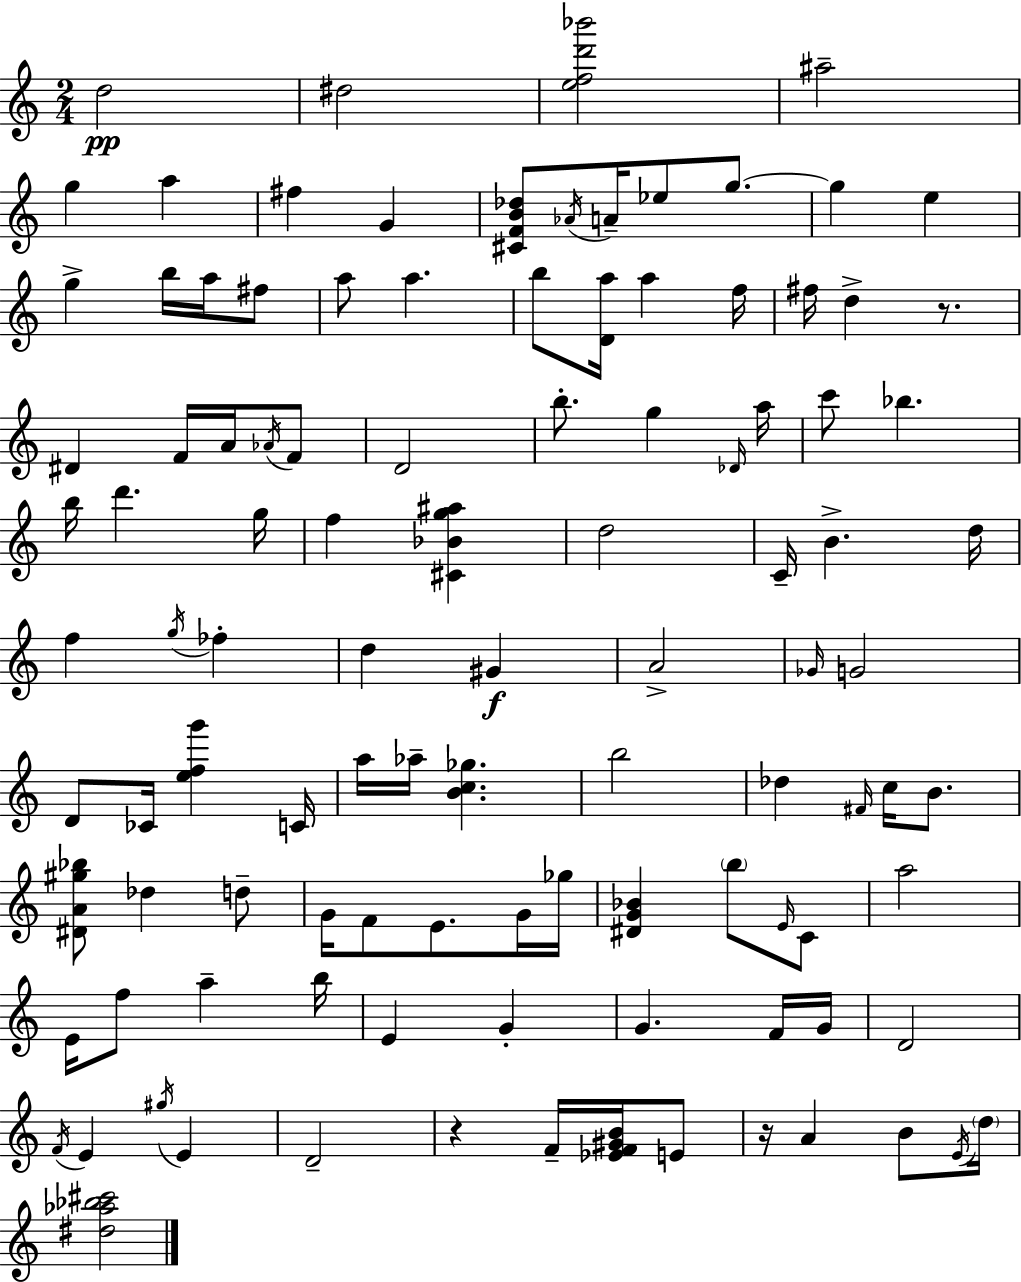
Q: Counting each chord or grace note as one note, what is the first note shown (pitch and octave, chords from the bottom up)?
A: D5